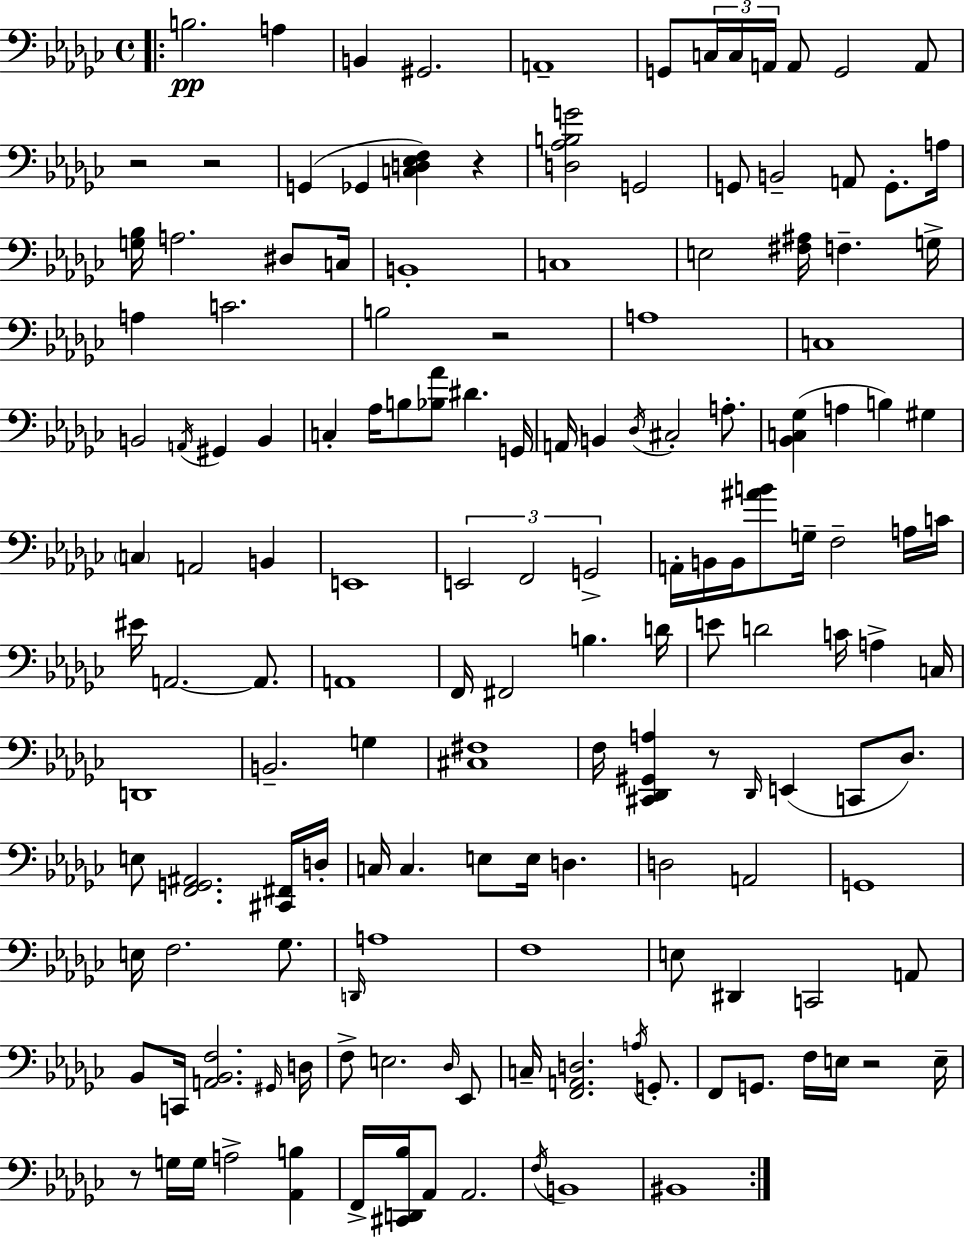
{
  \clef bass
  \time 4/4
  \defaultTimeSignature
  \key ees \minor
  \repeat volta 2 { \bar ".|:" b2.\pp a4 | b,4 gis,2. | a,1-- | g,8 \tuplet 3/2 { c16 c16 a,16 } a,8 g,2 a,8 | \break r2 r2 | g,4( ges,4 <c d ees f>4) r4 | <d aes b g'>2 g,2 | g,8 b,2-- a,8 g,8.-. a16 | \break <g bes>16 a2. dis8 c16 | b,1-. | c1 | e2 <fis ais>16 f4.-- g16-> | \break a4 c'2. | b2 r2 | a1 | c1 | \break b,2 \acciaccatura { a,16 } gis,4 b,4 | c4-. aes16 b8 <bes aes'>8 dis'4. g,16 | a,16 b,4 \acciaccatura { des16 } cis2-. a8.-. | <bes, c ges>4( a4 b4) gis4 | \break \parenthesize c4 a,2 b,4 | e,1 | \tuplet 3/2 { e,2 f,2 g,2-> } | a,16-. b,16 b,16 <ais' b'>8 g16-- f2-- a16 c'16 | \break eis'16 a,2.~ a,8. | a,1 | f,16 fis,2 b4. d'16 | e'8 d'2 c'16 a4-> c16 | \break d,1 | b,2.-- g4 | <cis fis>1 | f16 <cis, des, gis, a>4 r8 \grace { des,16 } e,4( c,8 des8.) | \break e8 <f, g, ais,>2. <cis, fis,>16 d16-. | c16 c4. e8 e16 d4. | d2 a,2 | g,1 | \break e16 f2. ges8. | \grace { d,16 } a1 | f1 | e8 dis,4 c,2 a,8 | \break bes,8 c,16 <a, bes, f>2. \grace { gis,16 } d16 | f8-> e2. \grace { des16 } ees,8 | c16-- <f, a, d>2. \acciaccatura { a16 } g,8.-. | f,8 g,8. f16 e16 r2 e16-- | \break r8 g16 g16 a2-> <aes, b>4 | f,16-> <cis, d, bes>16 aes,8 aes,2. | \acciaccatura { f16 } b,1 | bis,1 | \break }
}